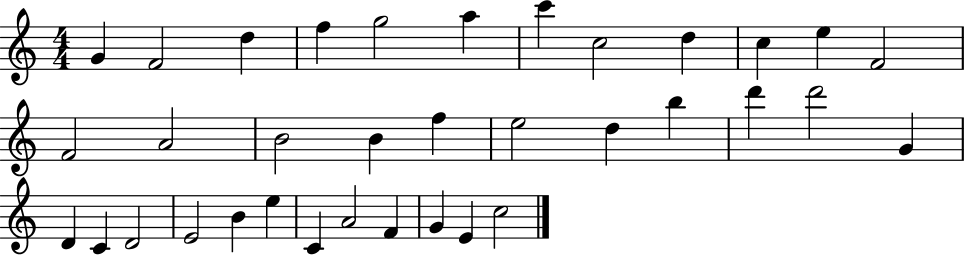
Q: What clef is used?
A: treble